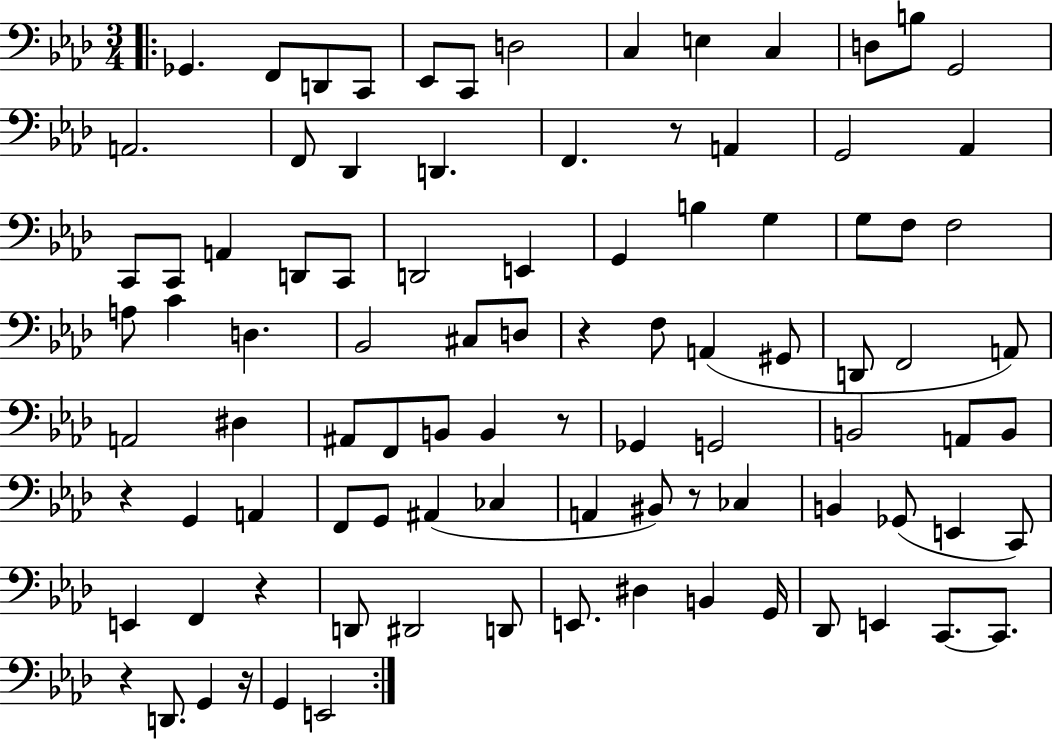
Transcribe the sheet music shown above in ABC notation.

X:1
T:
M:3/4
L:1/8
K:Ab clef=bass
|: _G,,3 F,, =D,, C,, | E,, C,, =D,4 | C,2 =E,2 C,2 | =D, =B, G,,4 |
=A,,6 | F,, D,,2 =D,,3 | F,,3 z =A,,2 | G,,4 A,,2 |
C,, C,, =A,,2 =D,, C,, | =D,,4 =E,,2 | G,,2 =B,2 G,2 | G, F, F,4 |
=A, C2 =D,3 | B,,4 ^C, =D, | z2 F, (=A,,2 ^G,, | =D,, F,,4 =A,,) |
=A,,4 ^D,2 | ^A,, F,, =B,, =B,,2 z | _G,,2 =G,,4 | =B,,4 =A,, =B,, |
z2 G,,2 =A,,2 | F,, G,, (^A,,2 _C,2 | =A,,2 ^B,,) z _C,2 | =B,,2 (_G,, =E,,2 C,,) |
=E,,2 F,,2 z2 | =D,, ^D,,4 =D,, | =E,,3/2 ^D,2 =B,,2 G,,/2 | D,, =E,,2 C,,3/2- C,,3/2 |
z2 =D,,3/2 G,,2 z/2 | G,,2 =E,,4 :|